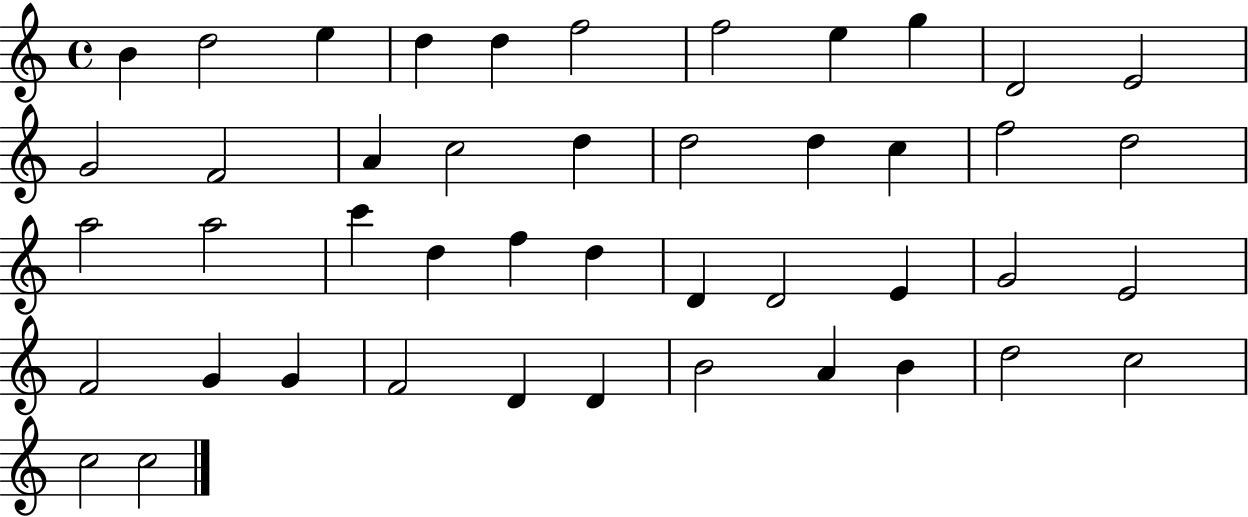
X:1
T:
M:C
L:1/8
K:C
B2 d4 e2 | d2 d2 f4 | f4 e2 g2 | D4 E4 |
G4 F4 | A2 c4 d2 | d4 d2 c2 | f4 d4 |
a4 a4 | c'2 d2 f2 d2 | D2 D4 E2 | G4 E4 |
F4 G2 G2 | F4 D2 D2 | B4 A2 B2 | d4 c4 |
c4 c4 |]